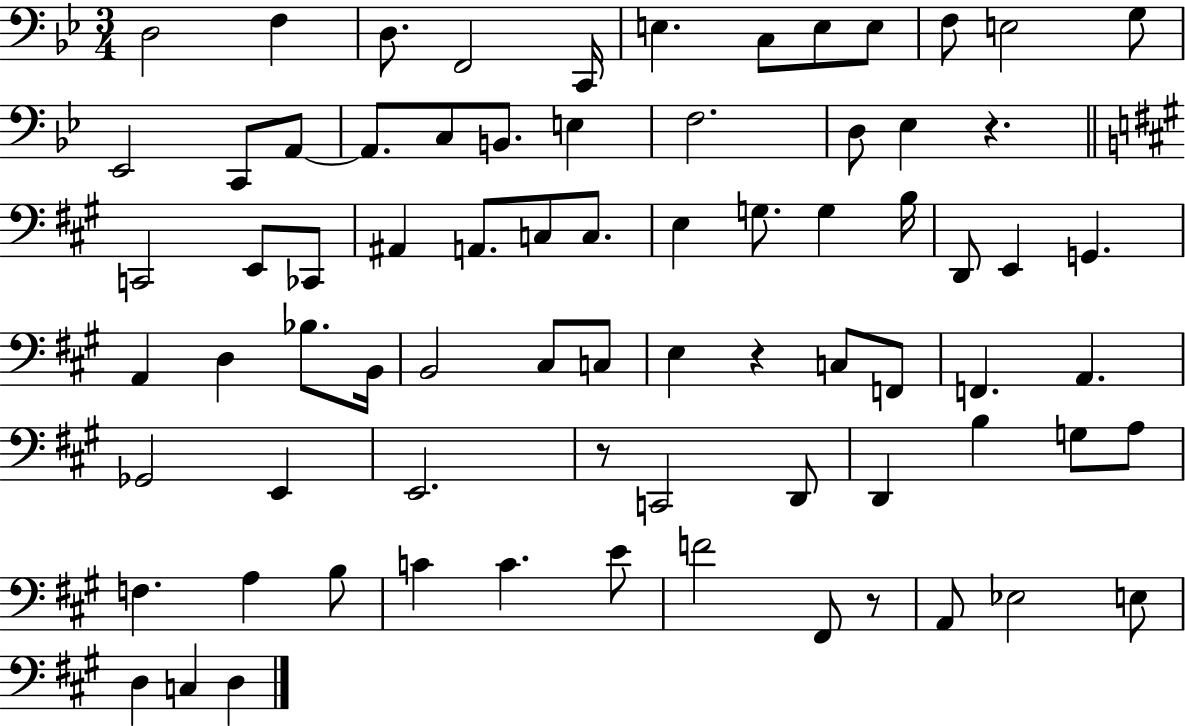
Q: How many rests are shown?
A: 4